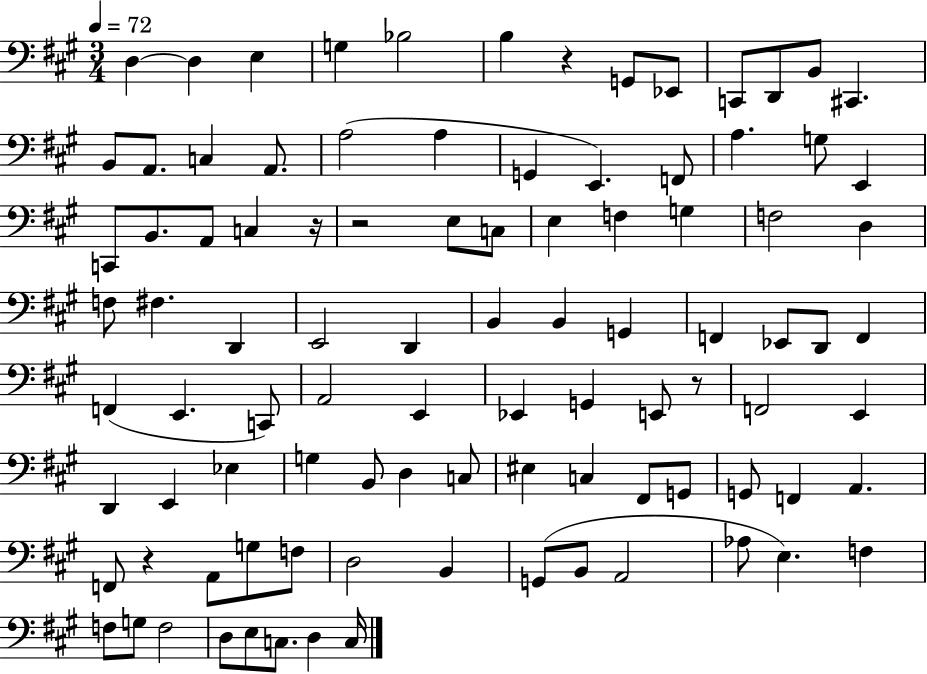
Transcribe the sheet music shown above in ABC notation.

X:1
T:
M:3/4
L:1/8
Q:1/4=72
K:A clef=bass
D,2- D,2 E,2 | =G,2 _B,4 | B,2 z2 =G,, _E,, | =C,, D,, B,, ^C,,3 |
B,, A,,3/2 =C,2 A,,3/2 | (A,4 A,2 | =G,,2 E,,3) =F,, | A,3 =G, E,,2 |
=C,, B,,3/2 A,, =C,2 z/2 | z4 E, =C, | E,2 =F,2 =G,2 | =F,4 D,2 |
=F, ^F,3 D,,2 | E,,4 D,,2 | B,,2 B,,2 =G,,2 | =F,,2 _E,, D,, =F,,2 |
(=F,,2 E,,3 =C,,) | A,,4 E,,2 | _E,,2 =G,,2 =E,, z | =F,,4 E,,2 |
D,,2 E,,2 _E,2 | =G,2 B,, D,2 =C, | ^E,2 =C,2 F,, =G,, | =G,, =F,,2 A,,3 |
=F,, z2 A,, =G, =F, | D,4 B,,2 | (=G,, B,, A,,4 | _A, E,3) =F,2 |
=F, =G, =F,4 | D, E, =C,3/2 D,2 =C,/2 |]